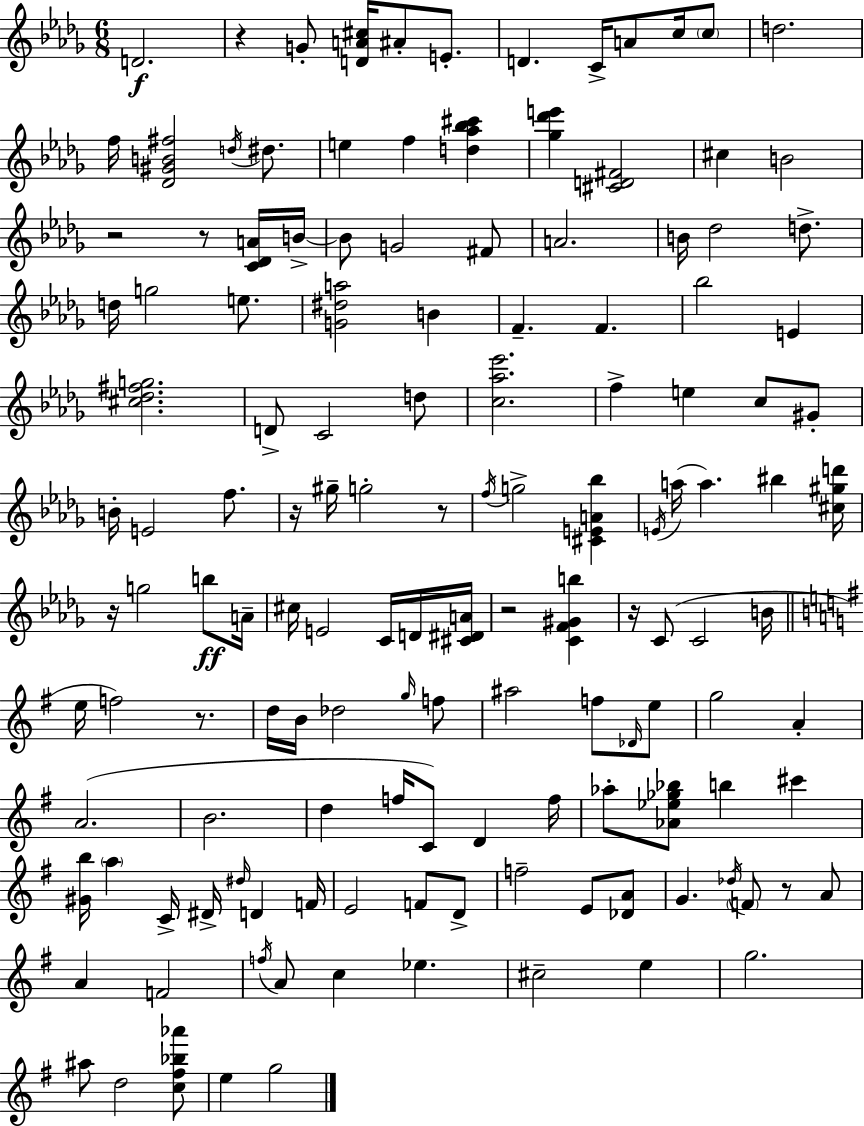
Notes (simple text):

D4/h. R/q G4/e [D4,A4,C#5]/s A#4/e E4/e. D4/q. C4/s A4/e C5/s C5/e D5/h. F5/s [Db4,G#4,B4,F#5]/h {D5/s} D#5/e. E5/q F5/q [D5,Ab5,Bb5,C#6]/q [Gb5,Db6,E6]/q [C#4,D4,F#4]/h C#5/q B4/h R/h R/e [C4,Db4,A4]/s B4/s B4/e G4/h F#4/e A4/h. B4/s Db5/h D5/e. D5/s G5/h E5/e. [G4,D#5,A5]/h B4/q F4/q. F4/q. Bb5/h E4/q [C#5,Db5,F#5,G5]/h. D4/e C4/h D5/e [C5,Ab5,Eb6]/h. F5/q E5/q C5/e G#4/e B4/s E4/h F5/e. R/s G#5/s G5/h R/e {F5/s} G5/h [C#4,E4,A4,Bb5]/q {E4/s} A5/s A5/q. B#5/q [C#5,G#5,D6]/s R/s G5/h B5/e A4/s C#5/s E4/h C4/s D4/s [C#4,D#4,A4]/s R/h [C4,F4,G#4,B5]/q R/s C4/e C4/h B4/s E5/s F5/h R/e. D5/s B4/s Db5/h {G5/s} F5/e A#5/h F5/e {Db4/s} E5/e G5/h A4/q A4/h. B4/h. D5/q F5/s C4/e D4/q F5/s Ab5/e [Ab4,Eb5,Gb5,Bb5]/e B5/q C#6/q [G#4,B5]/s A5/q C4/s D#4/s {D#5/s} D4/q F4/s E4/h F4/e D4/e F5/h E4/e [Db4,A4]/e G4/q. {Db5/s} F4/e R/e A4/e A4/q F4/h {F5/s} A4/e C5/q Eb5/q. C#5/h E5/q G5/h. A#5/e D5/h [C5,F#5,Bb5,Ab6]/e E5/q G5/h